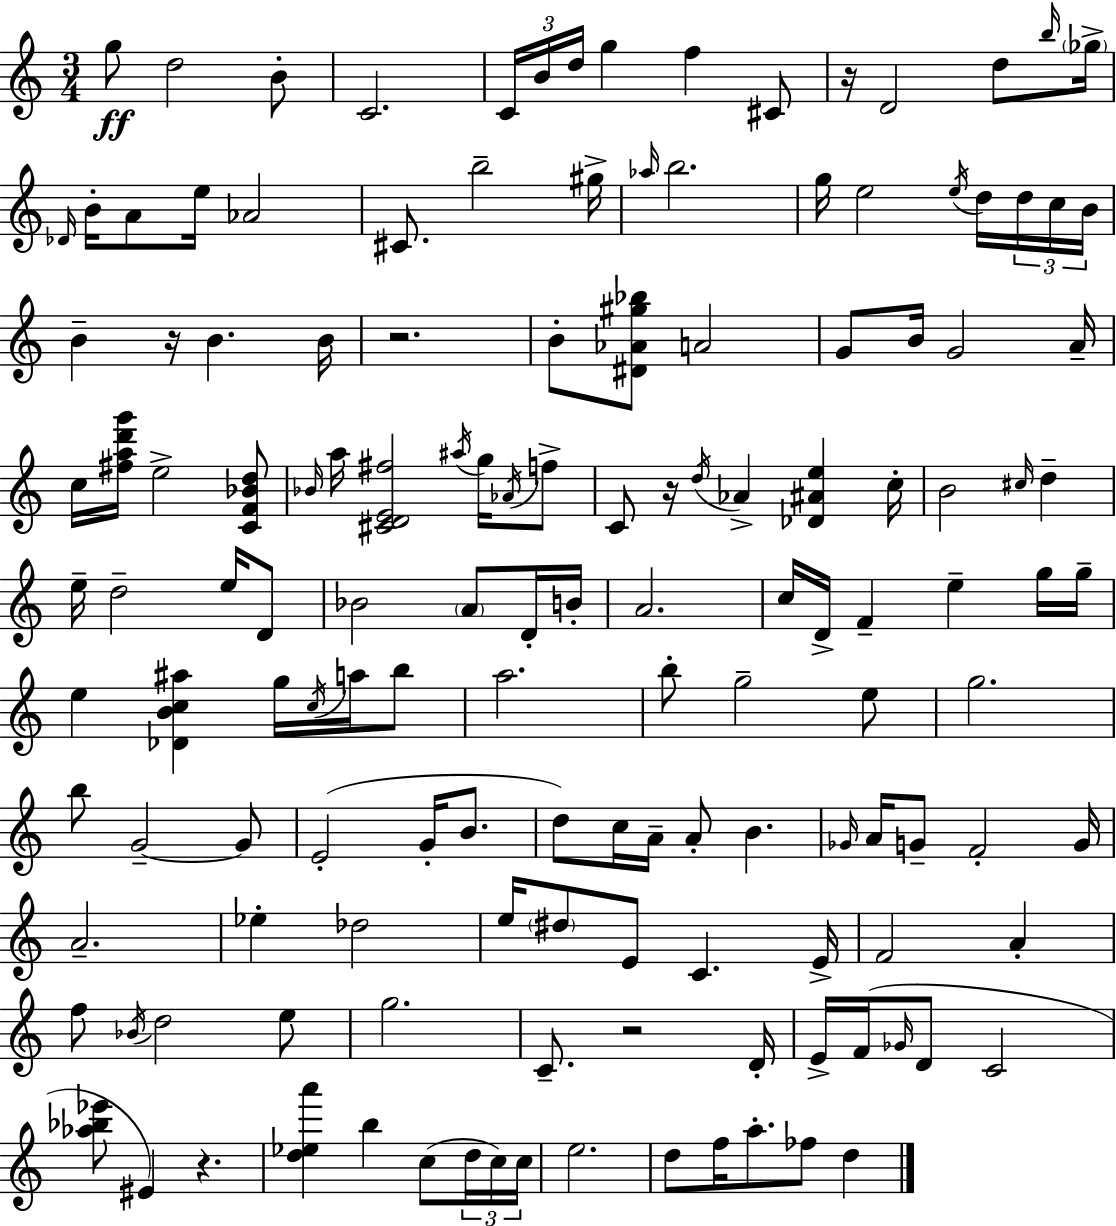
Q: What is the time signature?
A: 3/4